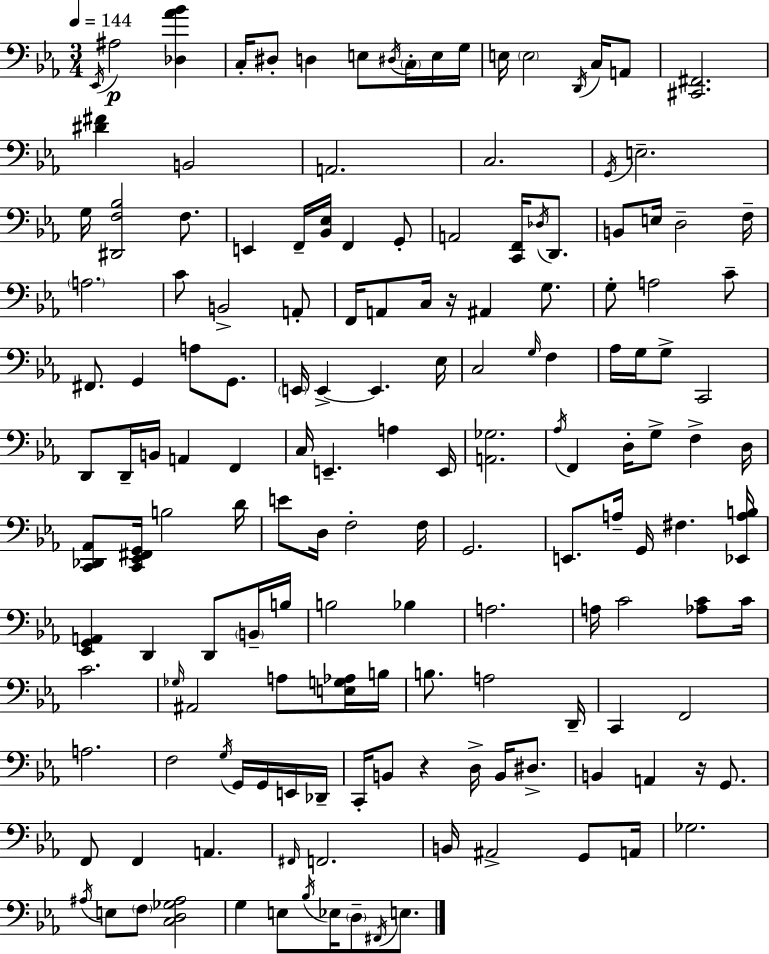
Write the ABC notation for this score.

X:1
T:
M:3/4
L:1/8
Q:1/4=144
K:Eb clef=bass
{/E,,/2} !p!^A,4 [_D,_AB]2 | .C,/2 .^D, =D,2 =E, {/^D,/2} .C,/2 =E,/2 G,/2 | =E,/2 =E,4 {/D,,/2} C,/2 =A,, | [^C,,^F,,]6 |
[^D^F]2 =B,,4 | =A,,6 | C,6 | {/G,,/2} !tenuto!=E,6 |
G,/2 [^D,,F,B,]4 F,3/2 | =E,,2 !tenuto!F,,/2 [B,,_E,]/2 F,,2 .G,, | =A,,4 [C,,F,,]/2 {/_D,/2} =D,,3/2 | =B,, =E,/2 !tenuto!D,4 !tenuto!F,/2 |
=A,6 | C !accent!=B,,4 .=A,, | F,,/2 =A,, C,/2 z/2 ^A,,2 G,3/2 | .G, =A,4 !tenuto!C |
^F,,3/2 G,,2 =A, G,,3/2 | =E,,/2 !accent!=E,,2- =E,,3 _E,/2 | C,4 {G,/2} F,2 | A,/2 G,/2 !accent!G, C,,4 |
D,, !tenuto!D,,/2 =B,,/2 =A,,2 F,,2 | C,/2 !tenuto!=E,,3 =A,2 =E,,/2 | [=A,,_G,]6 | {/A,/2} F,,2 .D,/2 !accent!G, !accent!F,2 D,/2 |
[C,,_D,,A,,] [C,,E,,^F,,G,,]/2 =B,4 =D/2 | =E D,/2 .F,4 F,/2 | G,,6 | =E,,3/2 !tenuto!=A,/2 G,,/2 ^F,3 [_E,,=A,=B,]/2 |
[E,,G,,=A,,]2 D,,2 D,, !tenuto!=B,,/2 =B,/2 | =B,4 _B,2 | =A,6 | =A,/2 C4 [_A,C] C/2 |
C6 | {_G,/2} ^A,,4 =A, [=E,=G,_A,]/2 =B,/2 | =B,3/2 =A,4 !tenuto!D,,/2 | C,,2 F,,4 |
=A,6 | F,4 {/G,/2} G,,/2 G,,/2 =E,,/2 !tenuto!_D,,/2 | .C,,/2 =B,, z2 !accent!D,/2 =B,,/2 !accent!^D,3/2 | =B,,2 =A,,2 z/2 G,,3/2 |
F,, F,,2 =A,,3 | {^F,,/2} =F,,6 | =B,,/2 !accent!^A,,4 G,, =A,,/2 | _G,6 |
{/^A,/2} =E, F, [C,D,_G,^A,]4 | G,2 =E, {/B,/2} _E,/2 !tenuto!D, {/^F,,/2} =E,3/2 |]